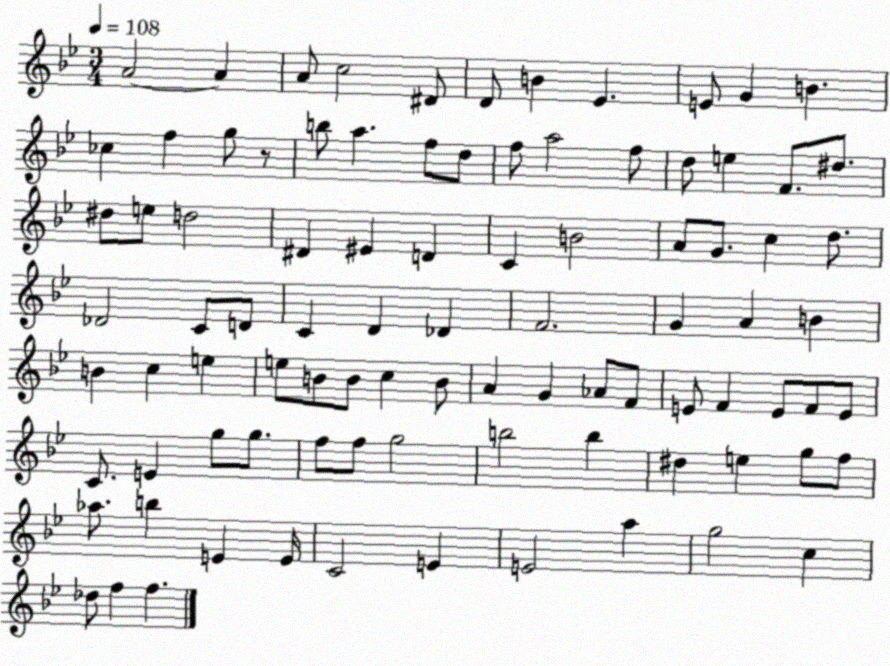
X:1
T:
M:3/4
L:1/8
Q:1/4=108
K:Bb
A4- A2 | A c4 ^D | D =B2 E3 | =E G2 =B3 |
_c2 f2 g z | =b a3 f d | f a4 f | d =e2 F3/2 ^d3/2 |
^d =e =d4 | ^D2 ^E2 =D2 | C2 =B4 | A G3/2 c2 d3/2 |
_D4 C =D | C2 D2 _D2 | F6 | G2 A2 =B2 |
=B2 c2 =e2 | =e =B =B c2 =B | A2 G2 _A F | =E F2 =E F =E |
C3/2 =E2 g g3/2 | f f g4 | =b4 =b2 | ^d2 =e2 g f |
_a3/2 =b2 =E2 =E/2 | C4 =E2 | =E4 a2 | g4 c2 |
_d f2 f3 |]